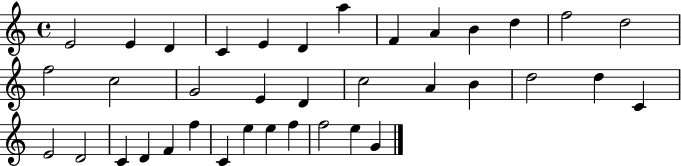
X:1
T:
M:C
L:1/8
K:C
E4 E2 D2 | C2 E2 D2 a2 | F2 A2 B2 d2 | f4 d4 |
f4 c4 | G4 E2 D2 | c4 A2 B2 | d4 d2 C2 |
E4 D4 | C2 D2 F2 f2 | C2 e2 e2 f2 | f4 e2 G2 |]